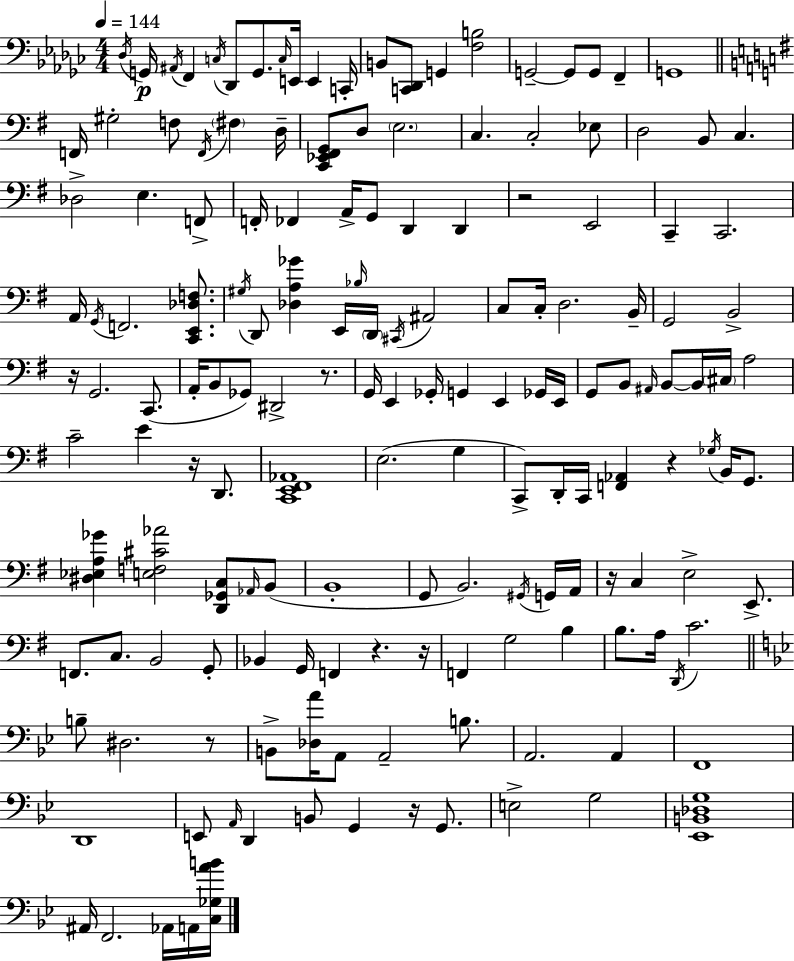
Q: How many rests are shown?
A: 10